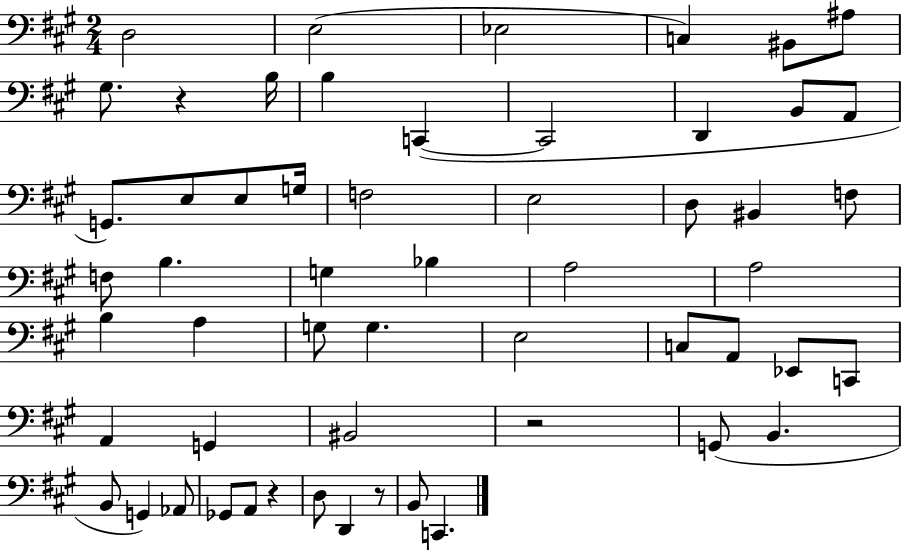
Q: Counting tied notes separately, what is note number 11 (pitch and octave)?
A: C2